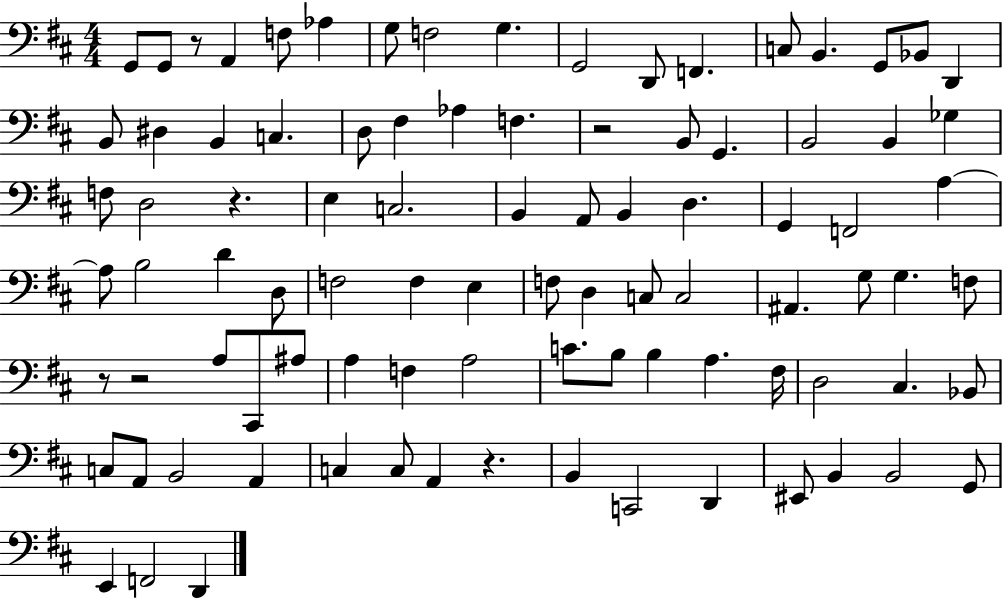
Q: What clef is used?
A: bass